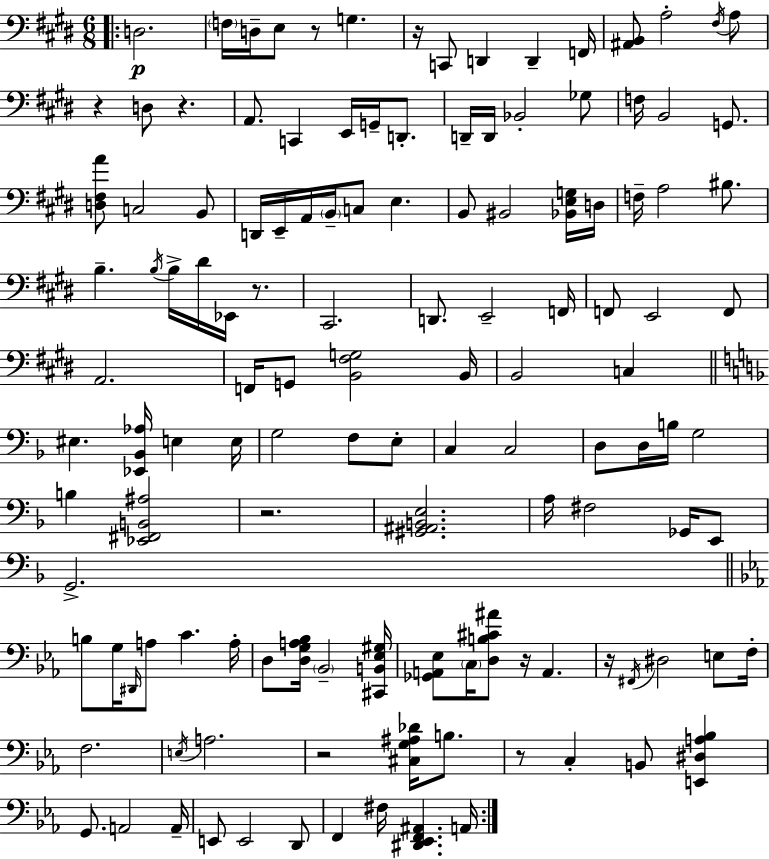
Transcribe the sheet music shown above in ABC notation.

X:1
T:
M:6/8
L:1/8
K:E clef=bass
|: !p!=D,6 | =F,/2 !tenuto!=D,/2 E, z =G,3 | z/2 =C,, =D,,2 !tenuto!=D,,2 =F,,/2 | [^A,,B,,] .=A,4 {/F,/2} =A, |
z2 =D, z3 | A,,3/2 =C,,2 E,,/2 !tenuto!=G,,/2 .=D,,3/2 | !tenuto!=D,,/2 =D,,/2 ._B,,4 _G, | =F,/2 B,,4 =G,,3/2 |
[=D,F,A] =C,4 B,, | =D,,/2 !tenuto!E,,/2 A,,/2 !tenuto!B,,/2 =C, E,3 | B,, ^B,,4 [_B,,E,=G,]/2 =D,/2 | !tenuto!=F,/2 A,4 ^B,3/2 |
!tenuto!B,3 {/B,/2} !accent!B,/2 D/2 _E,,/2 z3/2 | C,,6 | =D,,3/2 !tenuto!E,,4 =F,,/2 | =F,, E,,4 =F,, |
A,,6 | =F,,/2 =G,, [B,,^F,=G,]4 B,,/2 | B,,4 =C,2 ||
K:Dm clef=bass
^E,3 [_E,,B,,_A,]/2 =E,2 =E,/2 | G,4 F, .E, | C,2 C,4 | D, D,/2 =B,/2 G,4 |
=B,2 [_E,,^F,,=B,,^A,]4 | z6 | [^G,,^A,,=B,,E,]6 | A,/2 ^F,4 _G,,/2 E,, |
!accent!G,,6 ||
K:Eb clef=bass
=B, G,/2 {^D,,/2} =A, C3 .=A,/2 | D, [D,G,=A,B,]/2 !tenuto!B,,4 [^C,,=B,,E,^G,]/2 | [_G,,=A,,E,] C,/2 [D,=B,^C^A] z/2 =A,,3 | z/2 {/^F,,/2} ^D,4 =E, .=F,/2 |
F,6 | {/=E,/2} =A,6 | z4 [^C,G,^A,_D]/2 =B,3/2 | z .C,2 =B,, [=E,,^D,=A,_B,]2 |
G,,3/2 =A,,4 !tenuto!=A,,/2 | =E,, =E,,4 D,, | F,,2 ^F,/2 [^D,,E,,=F,,^A,,]3 =A,,/2 :|